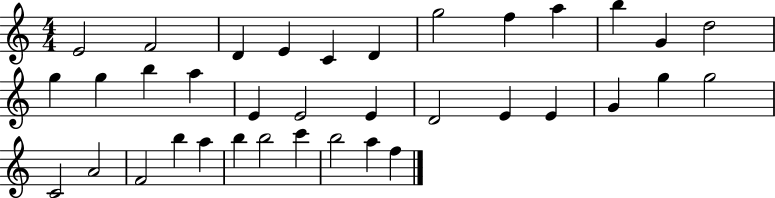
{
  \clef treble
  \numericTimeSignature
  \time 4/4
  \key c \major
  e'2 f'2 | d'4 e'4 c'4 d'4 | g''2 f''4 a''4 | b''4 g'4 d''2 | \break g''4 g''4 b''4 a''4 | e'4 e'2 e'4 | d'2 e'4 e'4 | g'4 g''4 g''2 | \break c'2 a'2 | f'2 b''4 a''4 | b''4 b''2 c'''4 | b''2 a''4 f''4 | \break \bar "|."
}